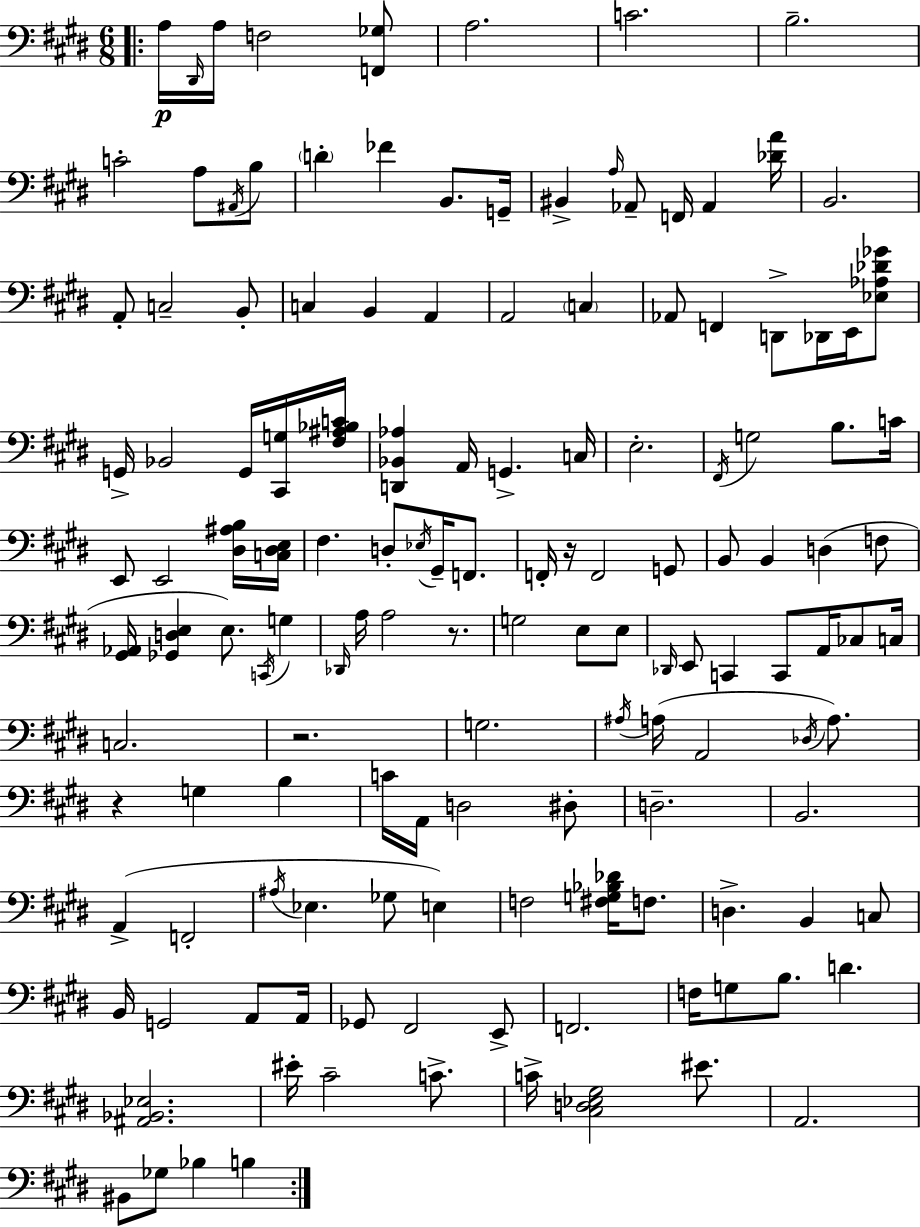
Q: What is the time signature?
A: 6/8